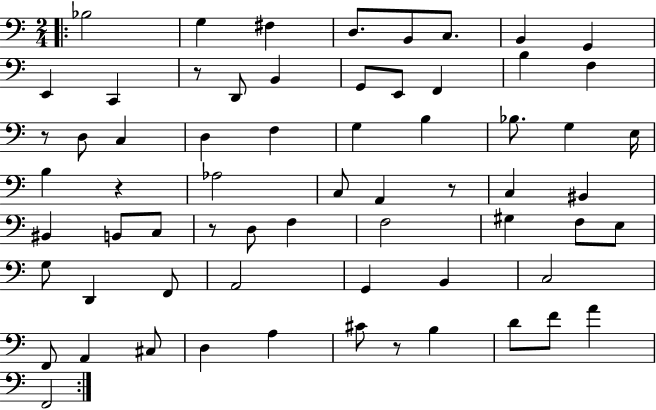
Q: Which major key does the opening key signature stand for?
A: C major